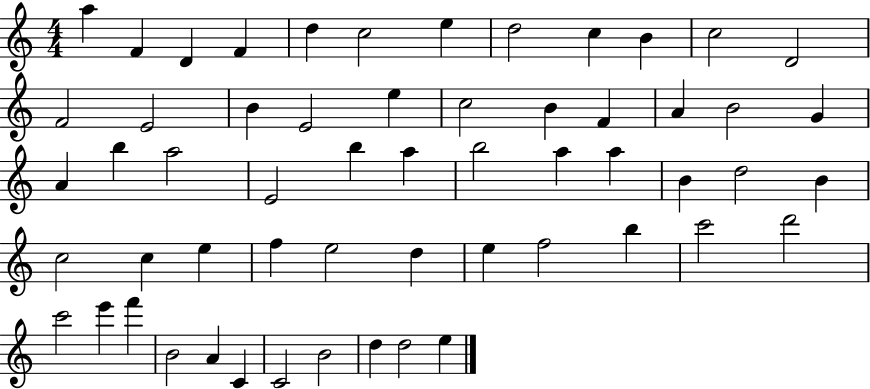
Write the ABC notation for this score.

X:1
T:
M:4/4
L:1/8
K:C
a2 F2 D2 F2 | d2 c4 e2 | d4 c2 B2 | c4 D4 |
F4 E4 | B2 E4 e2 | c4 B2 F2 | A2 B4 G2 |
A2 b2 a4 | E4 b2 a2 | b4 a2 a2 | B2 d4 B2 |
c4 c2 e2 | f2 e4 d2 | e2 f4 b2 | c'4 d'4 |
c'4 e'2 f'2 | B4 A2 C2 | C4 B4 | d2 d4 e2 |]